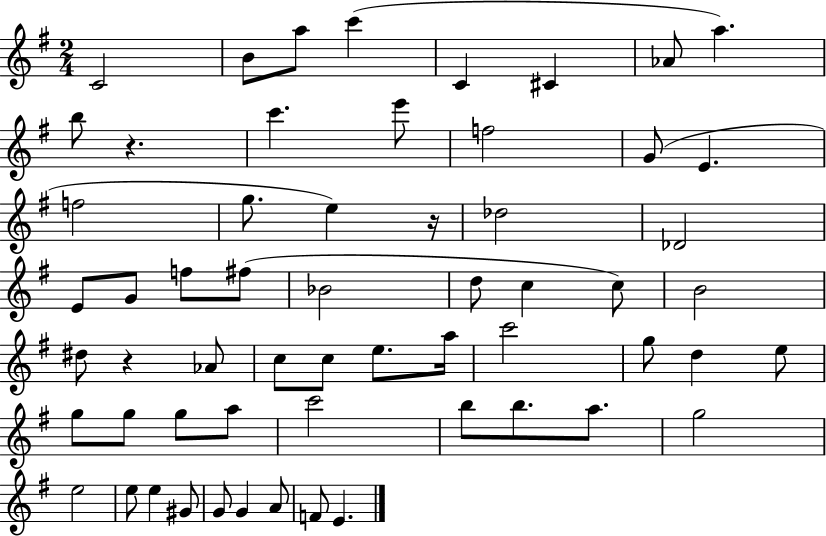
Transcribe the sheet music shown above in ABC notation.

X:1
T:
M:2/4
L:1/8
K:G
C4 | B a (c'2 | C2 ^C2 | _A =a3) |
b z3 | c'3 e' | =f4 | (G E3 |
=f4 | g3/2 e2) z/2 | _d4 | _D4 |
E G =f (^f | _B4 | d c2 c) | B4 |
^d z2 _A | c c e3/2 a/2 | c'4 | g d2 e |
g g g a | c'4 | b b3/2 a3/2 | g4 |
e4 | e e2 ^G | G G2 A | =F E3 |]